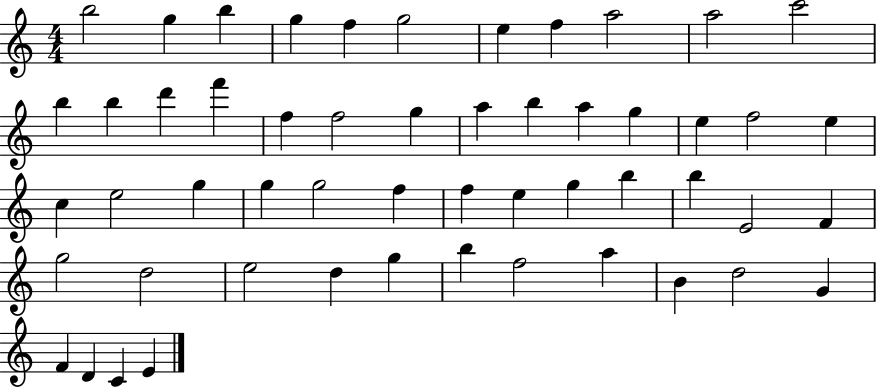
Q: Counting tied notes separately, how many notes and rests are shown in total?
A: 53